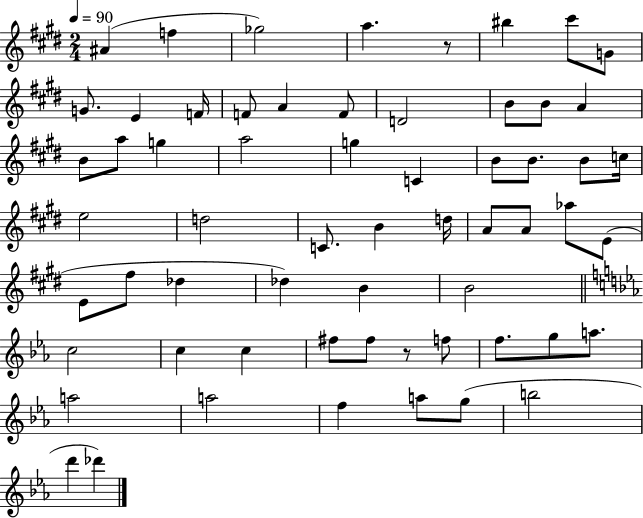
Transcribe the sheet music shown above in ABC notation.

X:1
T:
M:2/4
L:1/8
Q:1/4=90
K:E
(^A2 =f2 | _g4) | a3 z | ^b2 c' =G |
=G3/2 E2 =F/2 | =F A2 =F | =D4 | B B A2 |
B a =g2 | a4 | =g2 =C2 | B B3/2 B =c/2 |
e4 | =d4 | =C3/2 B2 =d/2 | A A _a (E |
E f _d2 | _d2) B2 | B4 ||
K:Eb
c4 | c2 c2 | ^f ^f z =f | f3/2 g =a3/2 |
=a4 | =a4 | f2 =a (g | =b4 |
d'2 _d'2) |]